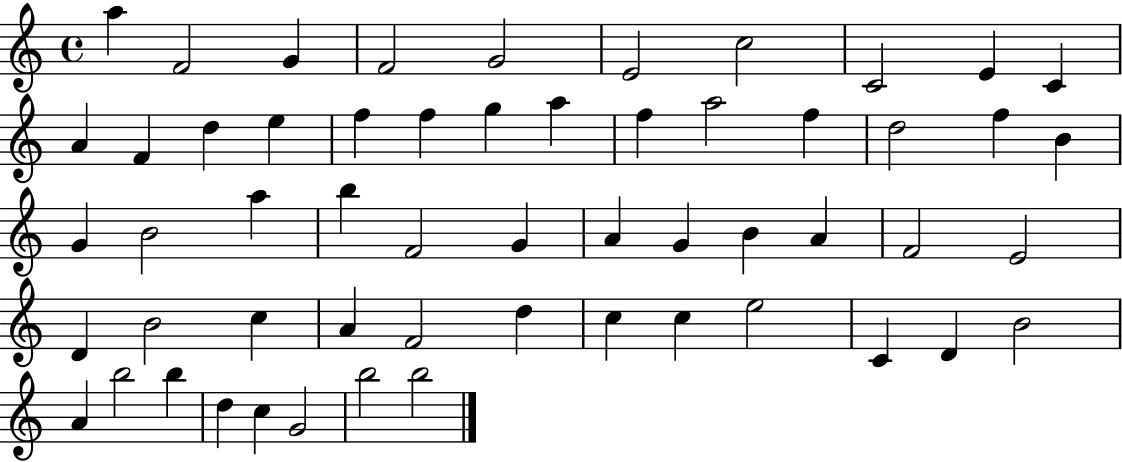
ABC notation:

X:1
T:
M:C
L:1/8
K:C
a2 F4 G2 | F4 G4 | E4 c4 | C4 E2 C2 |
A2 F2 d2 e2 | f2 f2 g2 a2 | f2 a4 f2 | d4 f2 B2 |
G2 B4 a2 | b2 F4 G2 | A2 G2 B2 A2 | F4 E4 |
D2 B4 c2 | A2 F4 d2 | c2 c2 e4 | C2 D2 B4 |
A2 b4 b2 | d2 c2 G4 | b4 b4 |]